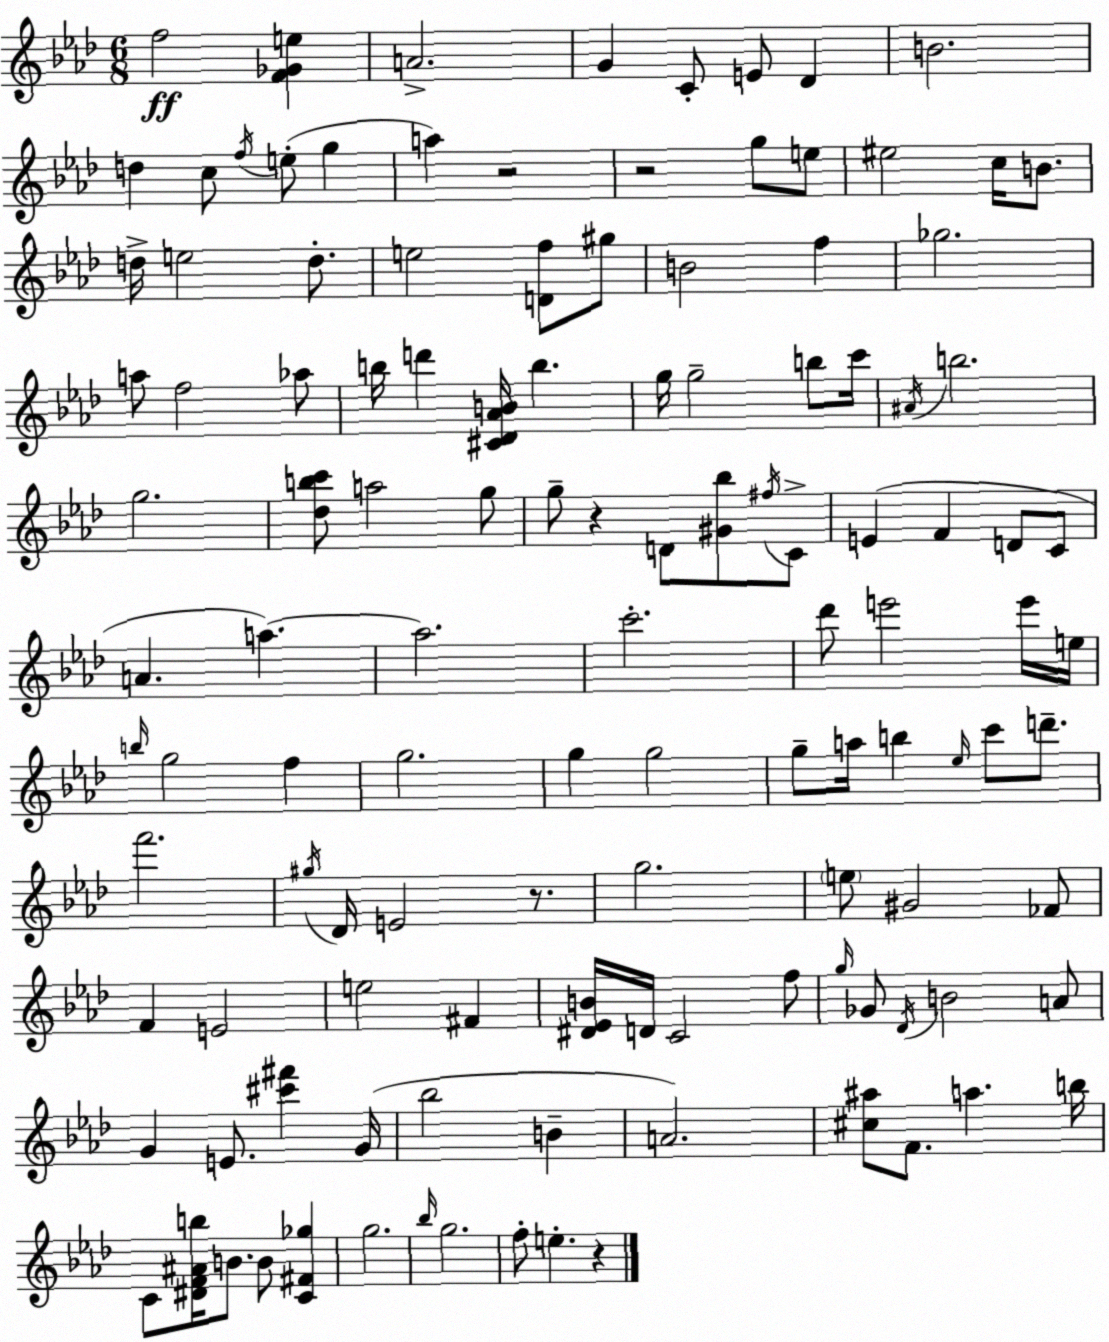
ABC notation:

X:1
T:
M:6/8
L:1/8
K:Ab
!ff!f4 [F_G=e]2 | !accent!=A6 | G2 .C =E D2 | =B6 |
=d2 c {/f/2} (.=e g2 | =a2) z4 | z4 g =e | ^e4 c/2 =B3/2 |
!accent!=d/2 =e4 .=d3/2 | =e4 [=Df] ^g | =B4 f2 | _g6 |
=a f4 _a | =b/2 =d'2 [^C_DA=B]/2 =b3 | g/2 !tenuto!g4 =b c'/2 | {/^A/2} =b6 |
g6 | [d=bc'] =a4 g | !tenuto!g z2 =D [^Gb] {/^f/2} !accent!C | (=E2 F2 =D C |
=A3 =a3-) | =a6 | .c'6 | d' =e'4 =e'/2 =e/2 |
{=b/2} g4 f2 | g6 | g2 g4 | !tenuto!g =a/2 =b2 {e/2} c' !tenuto!=d'3/2 |
f'6 | {/^g/2} D/2 =E4 z3/2 | g6 | =e ^G4 _F |
F2 =E4 | =e4 ^F2 | [^DE=B]/2 =D/2 C4 f | {g/2} _G {/D/2} =B4 =A |
G2 =E3/2 [^c'^f']2 (G/2 | b4 !tenuto!=B2 | =A6) | [^c^a] F3/2 =a3 =b/2 |
C [^DF^A=b]/2 =B3/2 =B [C^F_g]2 | g6 | {b/2} g6 | .f .=e3 z2 |]